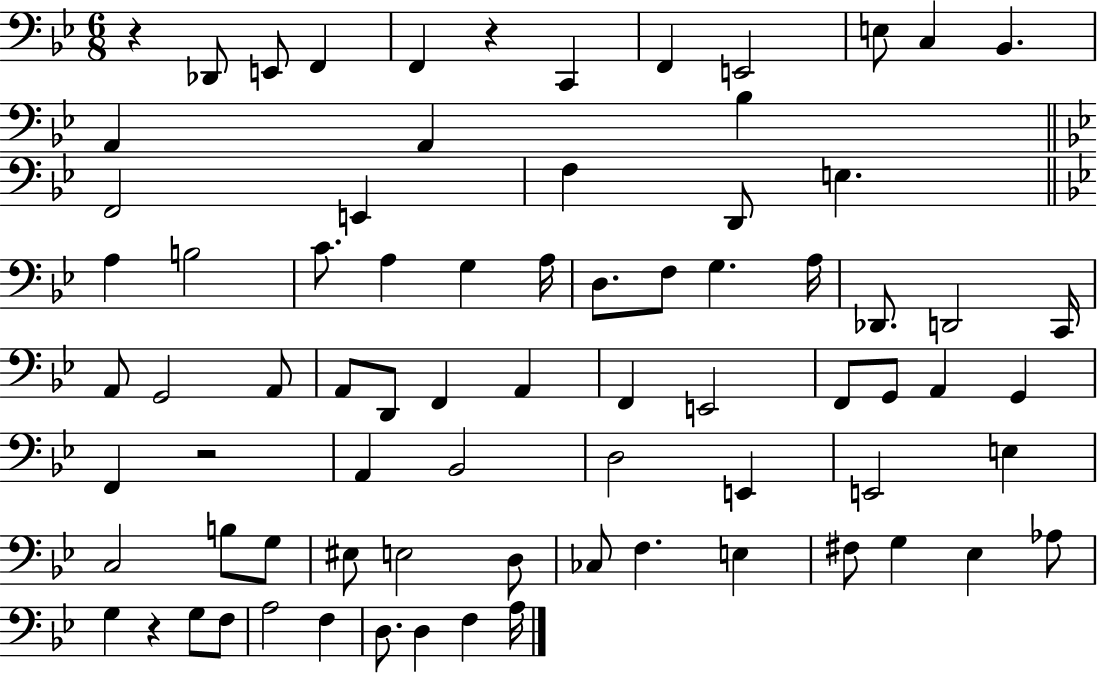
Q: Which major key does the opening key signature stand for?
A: Bb major